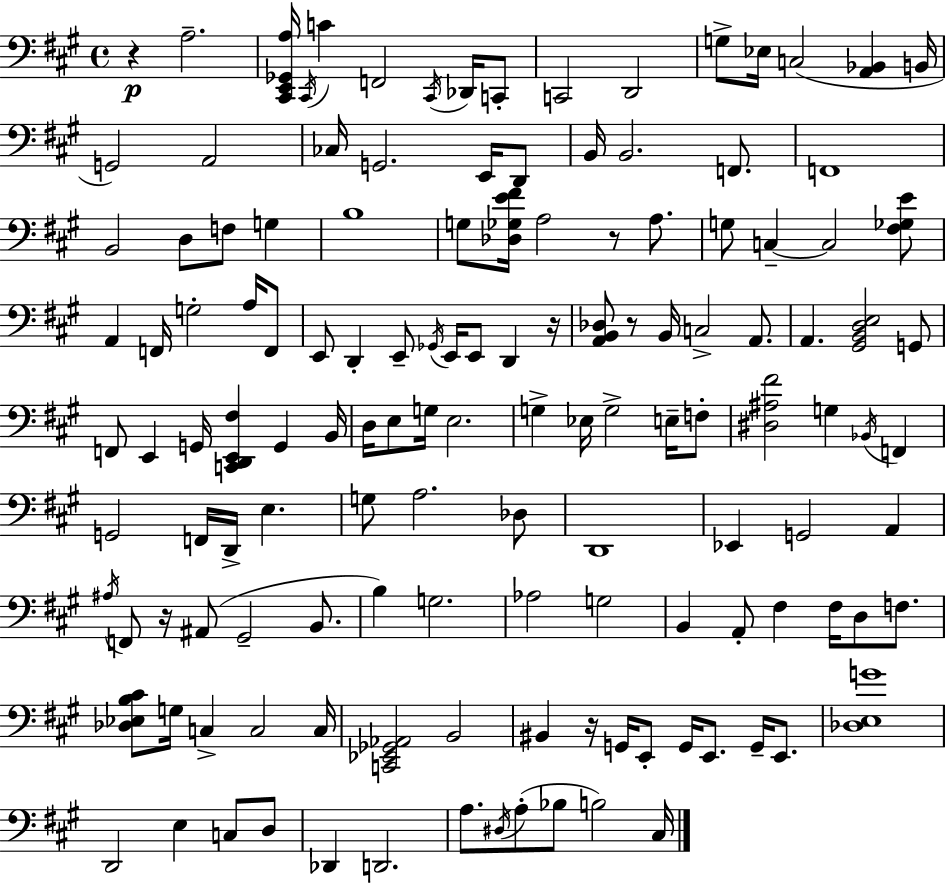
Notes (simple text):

R/q A3/h. [C#2,E2,Gb2,A3]/s {C#2/s} C4/q F2/h {C#2/s} Db2/s C2/e C2/h D2/h G3/e Eb3/s C3/h [A2,Bb2]/q B2/s G2/h A2/h Cb3/s G2/h. E2/s D2/e B2/s B2/h. F2/e. F2/w B2/h D3/e F3/e G3/q B3/w G3/e [Db3,Gb3,E4,F#4]/s A3/h R/e A3/e. G3/e C3/q C3/h [F#3,Gb3,E4]/e A2/q F2/s G3/h A3/s F2/e E2/e D2/q E2/e {Gb2/s} E2/s E2/e D2/q R/s [A2,B2,Db3]/e R/e B2/s C3/h A2/e. A2/q. [G#2,B2,D3,E3]/h G2/e F2/e E2/q G2/s [C2,D2,E2,F#3]/q G2/q B2/s D3/s E3/e G3/s E3/h. G3/q Eb3/s G3/h E3/s F3/e [D#3,A#3,F#4]/h G3/q {Bb2/s} F2/q G2/h F2/s D2/s E3/q. G3/e A3/h. Db3/e D2/w Eb2/q G2/h A2/q {A#3/s} F2/e R/s A#2/e G#2/h B2/e. B3/q G3/h. Ab3/h G3/h B2/q A2/e F#3/q F#3/s D3/e F3/e. [Db3,Eb3,B3,C#4]/e G3/s C3/q C3/h C3/s [C2,Eb2,Gb2,Ab2]/h B2/h B#2/q R/s G2/s E2/e G2/s E2/e. G2/s E2/e. [Db3,E3,G4]/w D2/h E3/q C3/e D3/e Db2/q D2/h. A3/e. {D#3/s} A3/e Bb3/e B3/h C#3/s